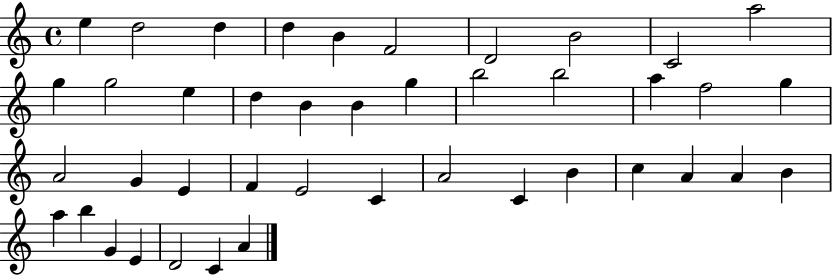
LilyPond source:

{
  \clef treble
  \time 4/4
  \defaultTimeSignature
  \key c \major
  e''4 d''2 d''4 | d''4 b'4 f'2 | d'2 b'2 | c'2 a''2 | \break g''4 g''2 e''4 | d''4 b'4 b'4 g''4 | b''2 b''2 | a''4 f''2 g''4 | \break a'2 g'4 e'4 | f'4 e'2 c'4 | a'2 c'4 b'4 | c''4 a'4 a'4 b'4 | \break a''4 b''4 g'4 e'4 | d'2 c'4 a'4 | \bar "|."
}